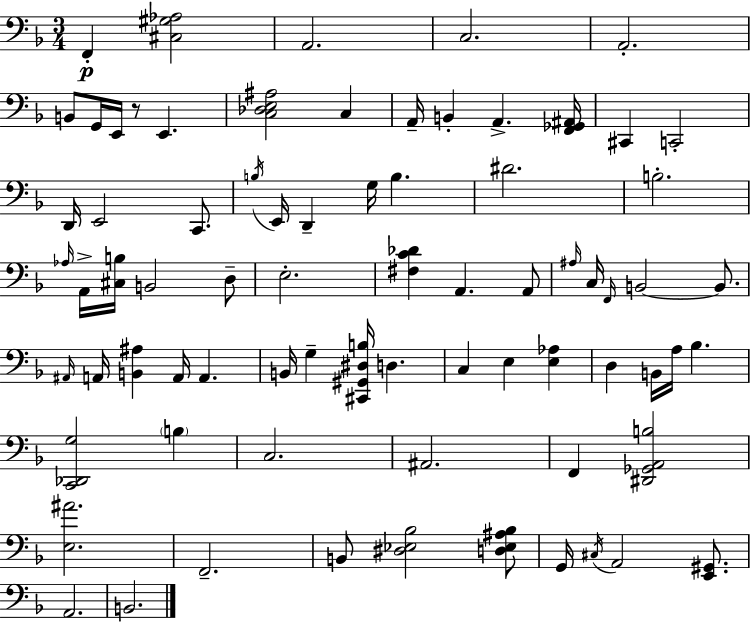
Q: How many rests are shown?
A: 1